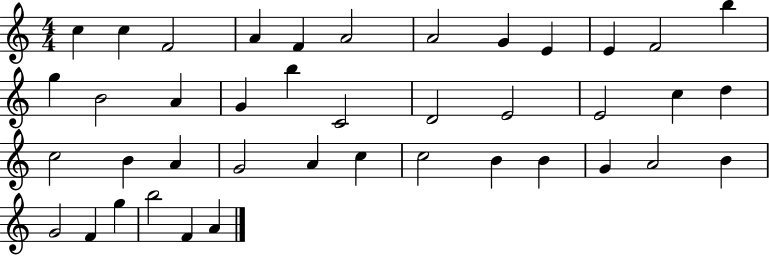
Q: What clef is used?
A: treble